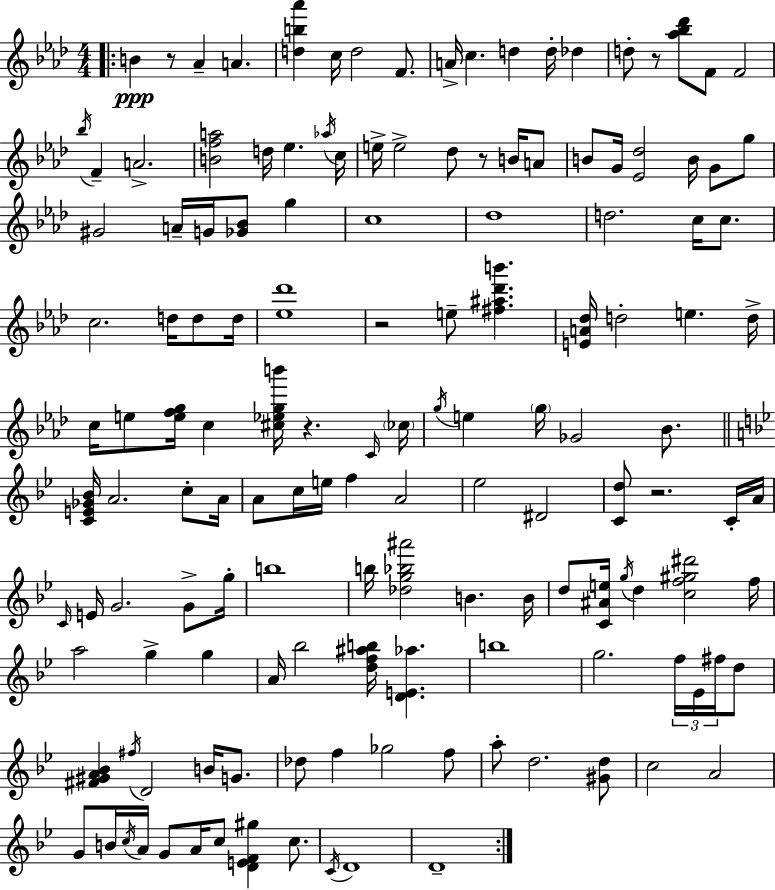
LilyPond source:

{
  \clef treble
  \numericTimeSignature
  \time 4/4
  \key f \minor
  \repeat volta 2 { \bar ".|:" b'4\ppp r8 aes'4-- a'4. | <d'' b'' aes'''>4 c''16 d''2 f'8. | a'16-> c''4. d''4 d''16-. des''4 | d''8-. r8 <aes'' bes'' des'''>8 f'8 f'2 | \break \acciaccatura { bes''16 } f'4-- a'2.-> | <b' f'' a''>2 d''16 ees''4. \acciaccatura { aes''16 } c''16 | e''16-> e''2-> des''8 r8 b'16 a'8 | b'8 g'16 <ees' des''>2 b'16 g'8 g''8 | \break gis'2 a'16-- g'16 <ges' bes'>8 g''4 | c''1 | des''1 | d''2. c''16 c''8. | \break c''2. d''16 d''8 d''16 | <ees'' des'''>1 | r2 e''8-- <fis'' ais'' des''' b'''>4. | <e' a' des''>16 d''2-. e''4. d''16-> | \break c''16 e''8 <e'' f'' g''>16 c''4 <cis'' ees'' g'' b'''>16 r4. \grace { c'16 } \parenthesize ces''16 | \acciaccatura { g''16 } e''4 \parenthesize g''16 ges'2 bes'8. | \bar "||" \break \key bes \major <c' e' ges' bes'>16 a'2. c''8-. a'16 | a'8 c''16 e''16 f''4 a'2 | ees''2 dis'2 | <c' d''>8 r2. c'16-. a'16 | \break \grace { c'16 } e'16 g'2. g'8-> g''16-. | b''1 | b''16 <des'' g'' bes'' ais'''>2 b'4. b'16 | d''8 <c' ais' e''>16 \acciaccatura { g''16 } d''4 <c'' f'' gis'' dis'''>2 f''16 | \break a''2 g''4-> g''4 | a'16 bes''2 <d'' f'' ais'' b''>16 <d' e' aes''>4. | b''1 | g''2. \tuplet 3/2 { f''16 ees'16 fis''16 } d''8 | \break <fis' gis' a' bes'>4 \acciaccatura { fis''16 } d'2 b'16 g'8. | des''8 f''4 ges''2 f''8 | a''8-. d''2. <gis' d''>8 | c''2 a'2 | \break g'8 b'16 \acciaccatura { c''16 } a'16 g'8 a'16 c''8 <d' e' f' gis''>4 c''8. | \acciaccatura { c'16 } d'1 | d'1-- | }
}